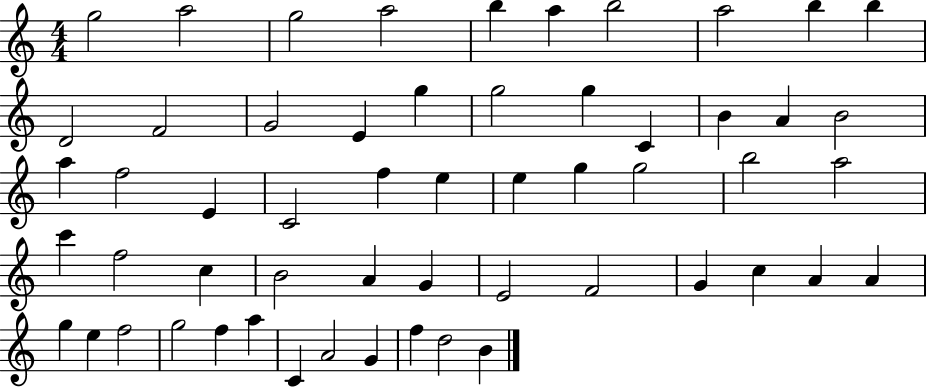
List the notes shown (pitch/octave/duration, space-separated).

G5/h A5/h G5/h A5/h B5/q A5/q B5/h A5/h B5/q B5/q D4/h F4/h G4/h E4/q G5/q G5/h G5/q C4/q B4/q A4/q B4/h A5/q F5/h E4/q C4/h F5/q E5/q E5/q G5/q G5/h B5/h A5/h C6/q F5/h C5/q B4/h A4/q G4/q E4/h F4/h G4/q C5/q A4/q A4/q G5/q E5/q F5/h G5/h F5/q A5/q C4/q A4/h G4/q F5/q D5/h B4/q